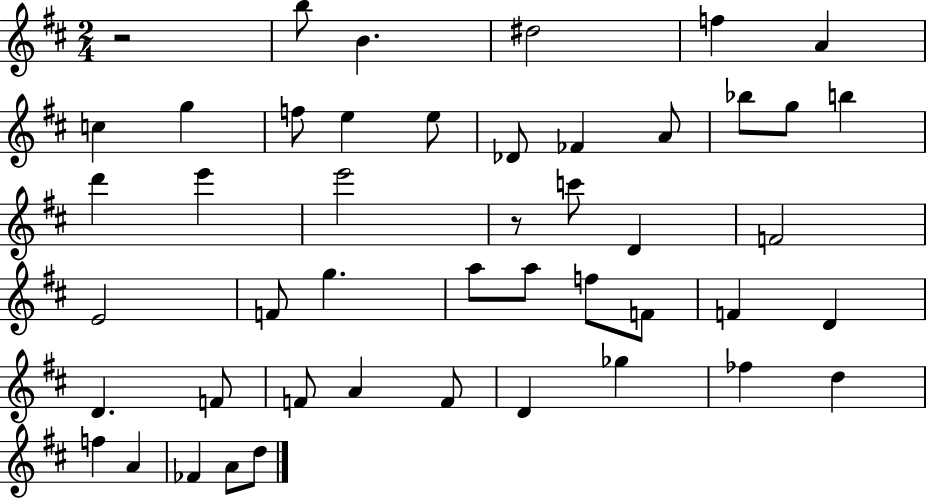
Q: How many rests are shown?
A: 2